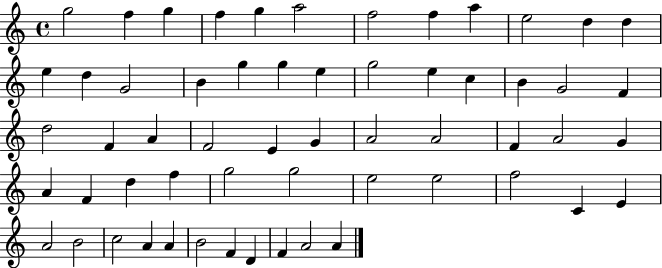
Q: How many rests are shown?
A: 0